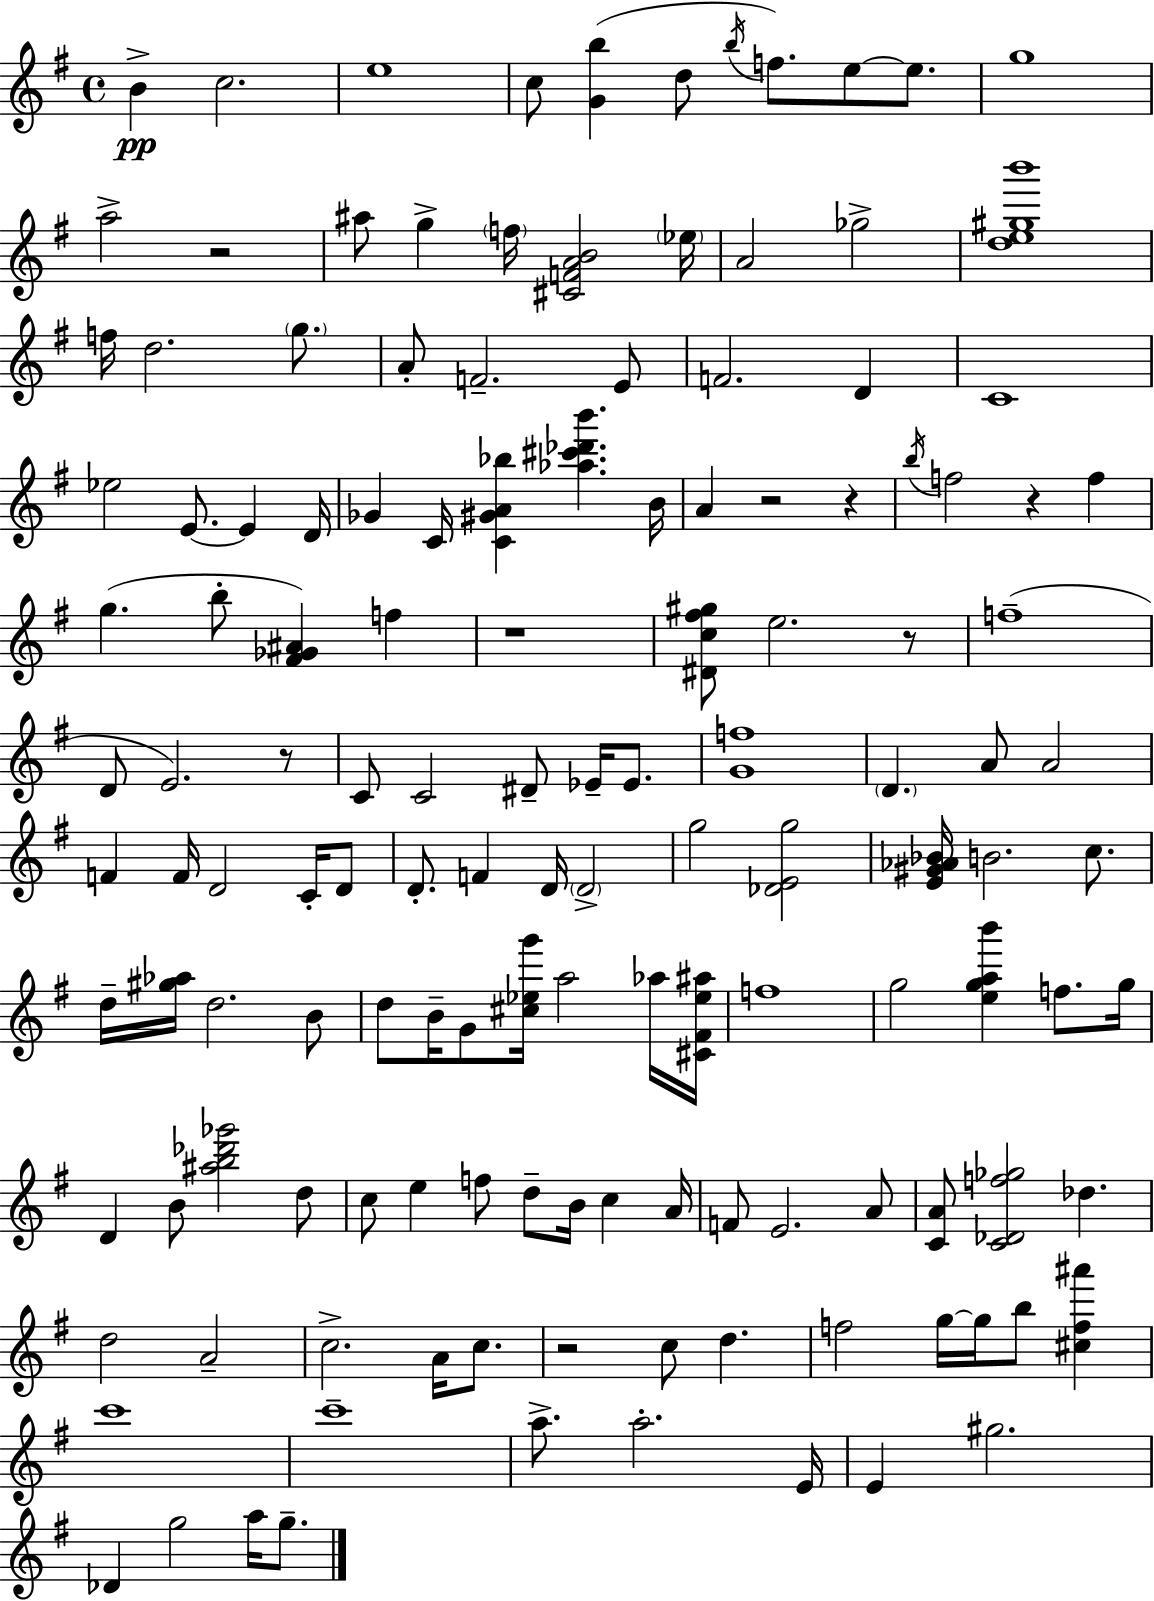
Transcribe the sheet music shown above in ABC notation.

X:1
T:
M:C
L:1/8
K:G
!pp!!accent!B2 c6 | e8 | c ([Gb]2 d {/b/2} =f3/2) e- e3/2 | g8 |
!accent!a4 z4 | ^a !accent!g2 =f/2 [^C=F=AB]4 _e/2 | A4 !accent!_g4 | [de^gb']8 |
=f/2 d6 g3/2 | .A !tenuto!=F6 E | =F6 D2 | C8 |
_e4 =E3/2- =E2 D/2 | _G2 C/2 [C^GA_b]2 [_a^c'_d'=b']3 =B/2 | A2 z4 z2 | {/b/2} =f4 z2 =f2 |
(g3 .b [F_G^A]2) =f2 | z8 | [^Dcf^g] e6 z | (!tenuto!=f8 |
D E6) z | C C4 !tenuto!^D !tenuto!_E/2 _E3/2 | [G=f]8 | D3 A A4 |
=F2 =F/2 D4 .C/2 D | .D3/2 =F2 D/2 !accent!D4 | g4 [_DEg]4 | [E^G_A_B]/2 =B6 c3/2 |
!tenuto!d/2 [^g_a]/2 d6 B | d !tenuto!B/2 G [^c_eg']/2 a4 _a/2 [^CF_e^a]/2 | =f8 | g4 [egab']2 =f3/2 g/2 |
D2 B [^ab_d'_g']4 =d | c e2 =f !tenuto!d B/2 c2 A/2 | =F E6 A | [CA] [C_D=f_g]4 _d3 |
d4 !tenuto!A4 | !accent!c6 A/2 c3/2 | z4 c d3 | =f4 g/2- g/2 b [^c=f^a']2 |
c'8 | !tenuto!c'8 | !accent!a3/2 .a6 E/2 | E2 ^g6 |
_D2 g4 a/2 !tenuto!g3/2 |]